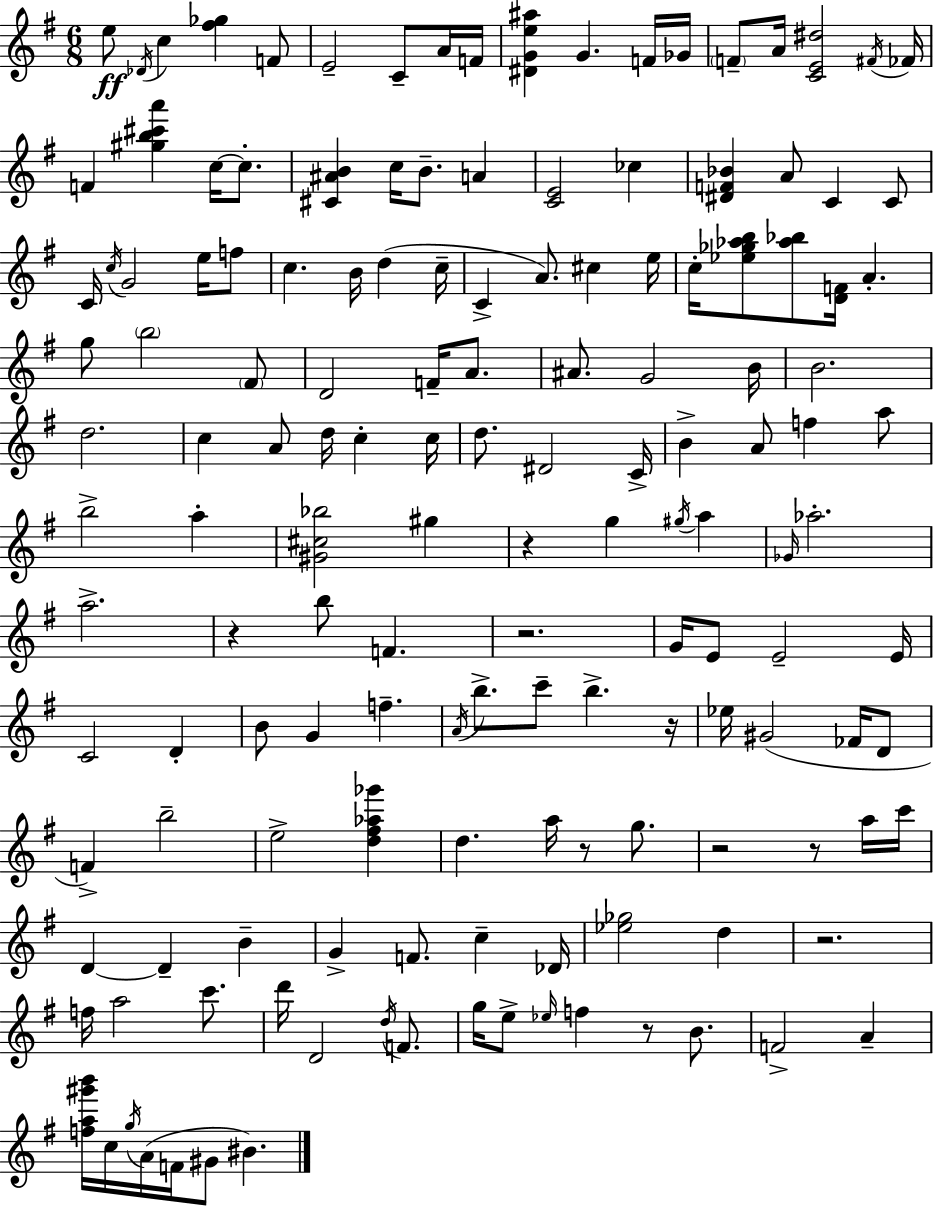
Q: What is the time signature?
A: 6/8